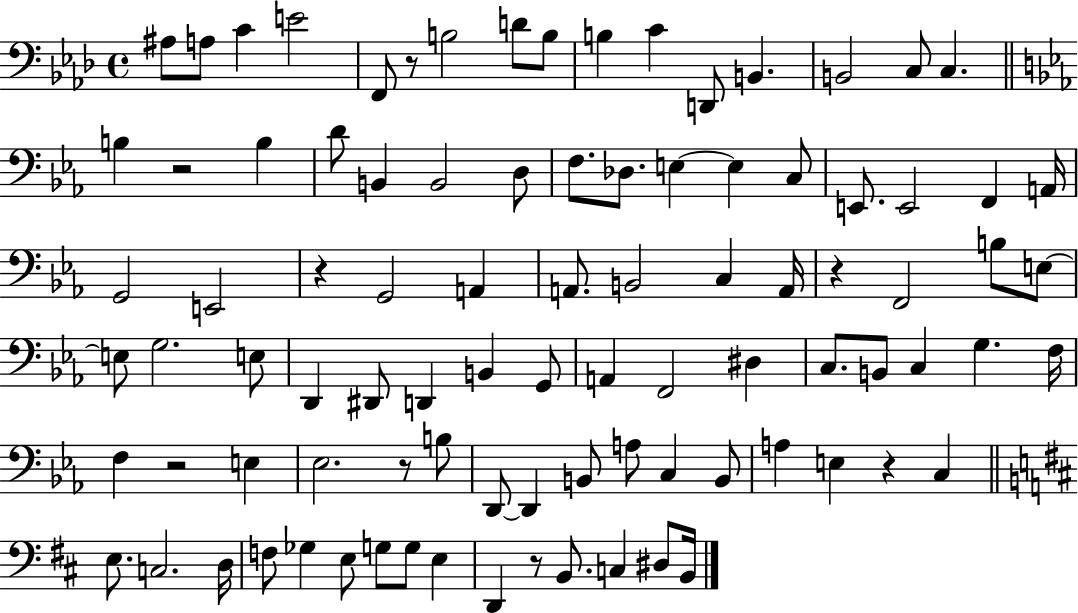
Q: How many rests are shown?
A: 8